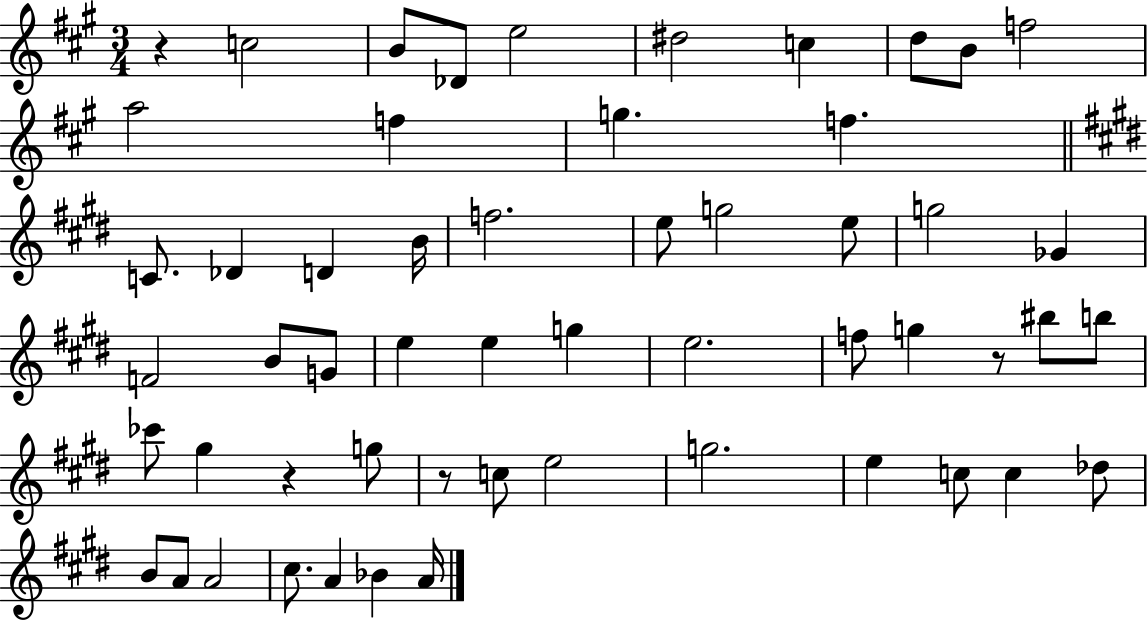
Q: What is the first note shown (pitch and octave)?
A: C5